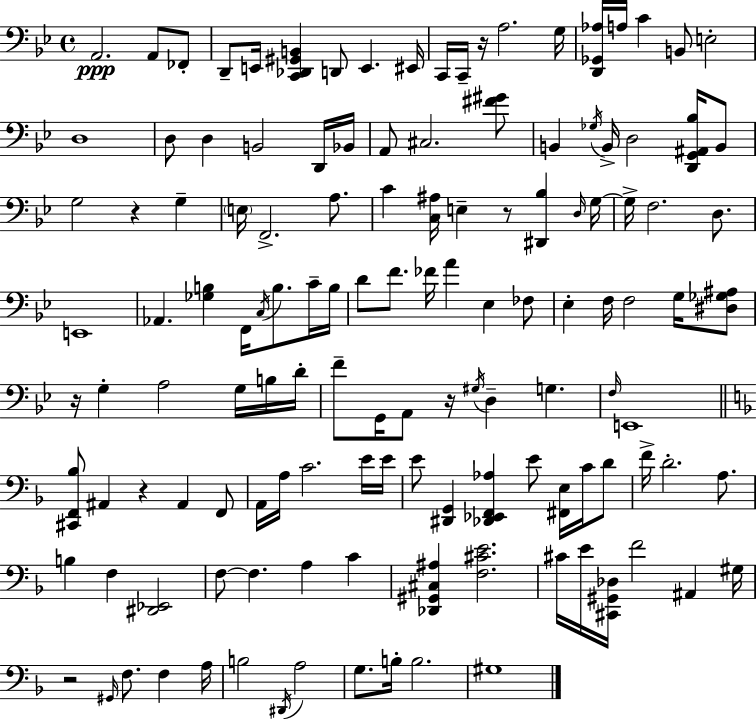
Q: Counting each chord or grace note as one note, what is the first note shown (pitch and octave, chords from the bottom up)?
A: A2